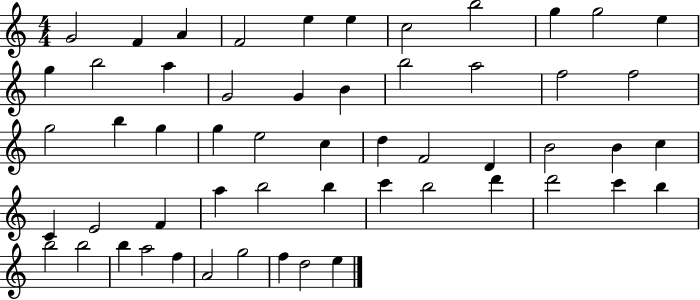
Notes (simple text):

G4/h F4/q A4/q F4/h E5/q E5/q C5/h B5/h G5/q G5/h E5/q G5/q B5/h A5/q G4/h G4/q B4/q B5/h A5/h F5/h F5/h G5/h B5/q G5/q G5/q E5/h C5/q D5/q F4/h D4/q B4/h B4/q C5/q C4/q E4/h F4/q A5/q B5/h B5/q C6/q B5/h D6/q D6/h C6/q B5/q B5/h B5/h B5/q A5/h F5/q A4/h G5/h F5/q D5/h E5/q